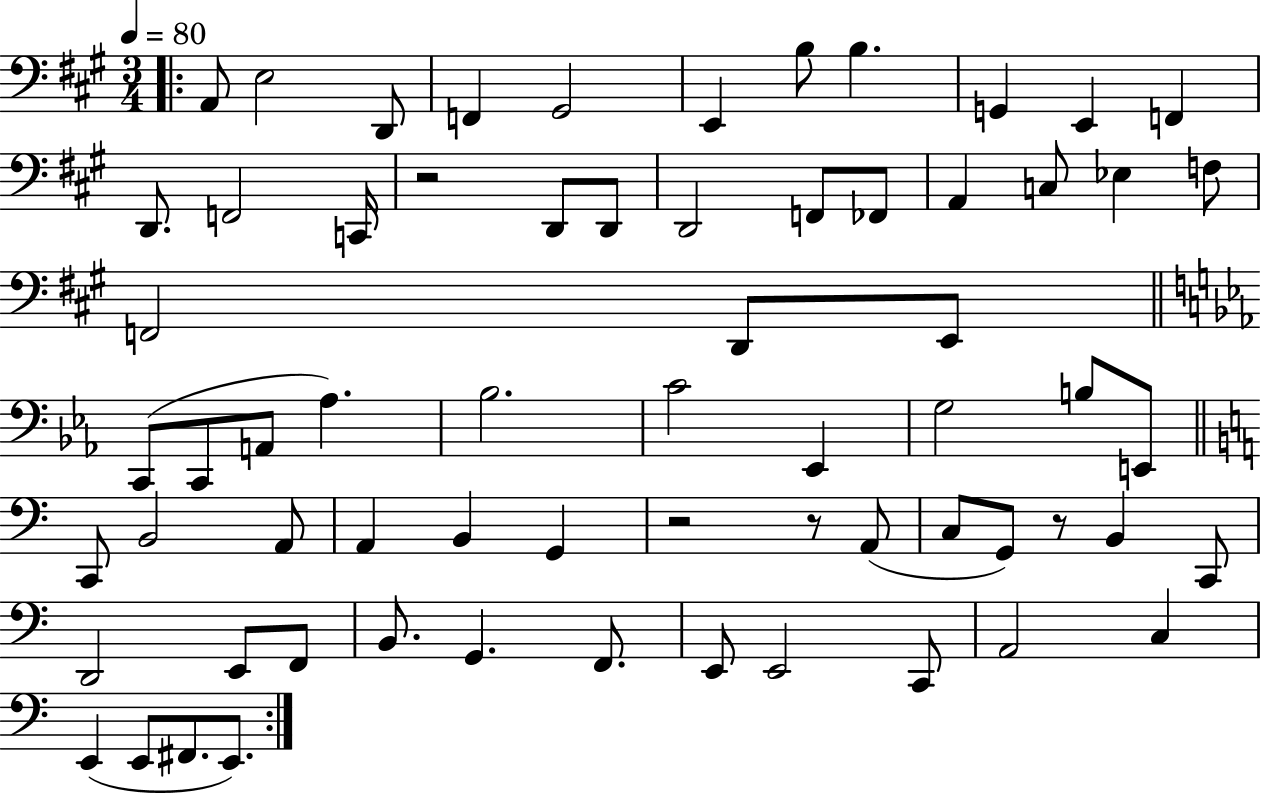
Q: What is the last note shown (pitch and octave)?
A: E2